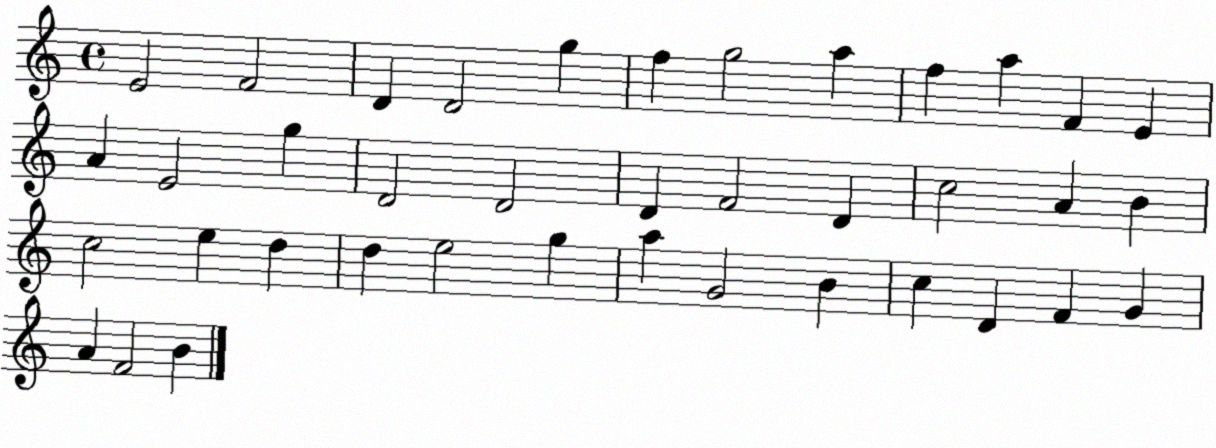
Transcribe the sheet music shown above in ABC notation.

X:1
T:
M:C
L:1/8
K:C
E4 F4 | D2 D4 g2 | f2 g4 a2 | f2 a2 F2 E2 |
A2 E4 g2 | D4 D4 | D2 F4 D2 | c4 A2 B2 |
c4 e2 d2 | d2 e4 g2 | a2 G4 B2 | c2 D2 F2 G2 |
A2 F4 B2 |]